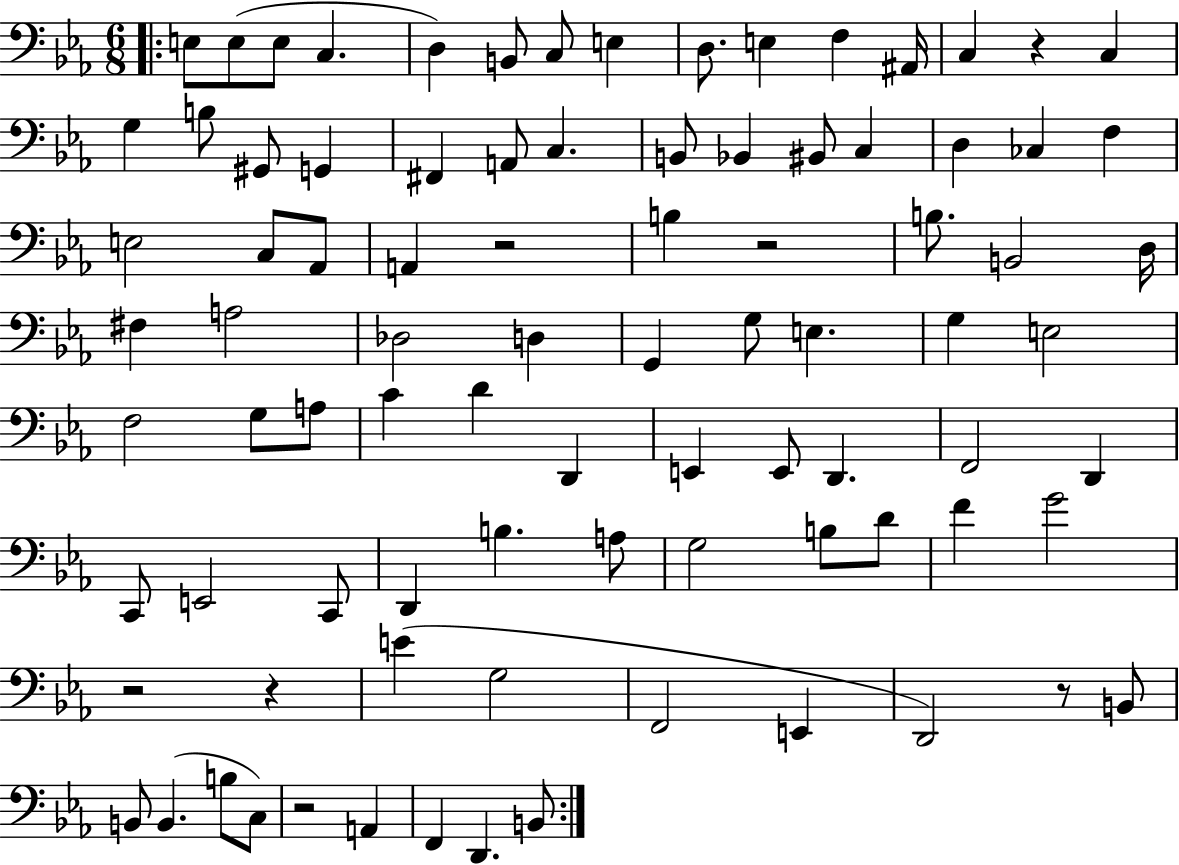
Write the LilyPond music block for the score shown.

{
  \clef bass
  \numericTimeSignature
  \time 6/8
  \key ees \major
  \repeat volta 2 { \bar ".|:" e8 e8( e8 c4. | d4) b,8 c8 e4 | d8. e4 f4 ais,16 | c4 r4 c4 | \break g4 b8 gis,8 g,4 | fis,4 a,8 c4. | b,8 bes,4 bis,8 c4 | d4 ces4 f4 | \break e2 c8 aes,8 | a,4 r2 | b4 r2 | b8. b,2 d16 | \break fis4 a2 | des2 d4 | g,4 g8 e4. | g4 e2 | \break f2 g8 a8 | c'4 d'4 d,4 | e,4 e,8 d,4. | f,2 d,4 | \break c,8 e,2 c,8 | d,4 b4. a8 | g2 b8 d'8 | f'4 g'2 | \break r2 r4 | e'4( g2 | f,2 e,4 | d,2) r8 b,8 | \break b,8 b,4.( b8 c8) | r2 a,4 | f,4 d,4. b,8 | }
}